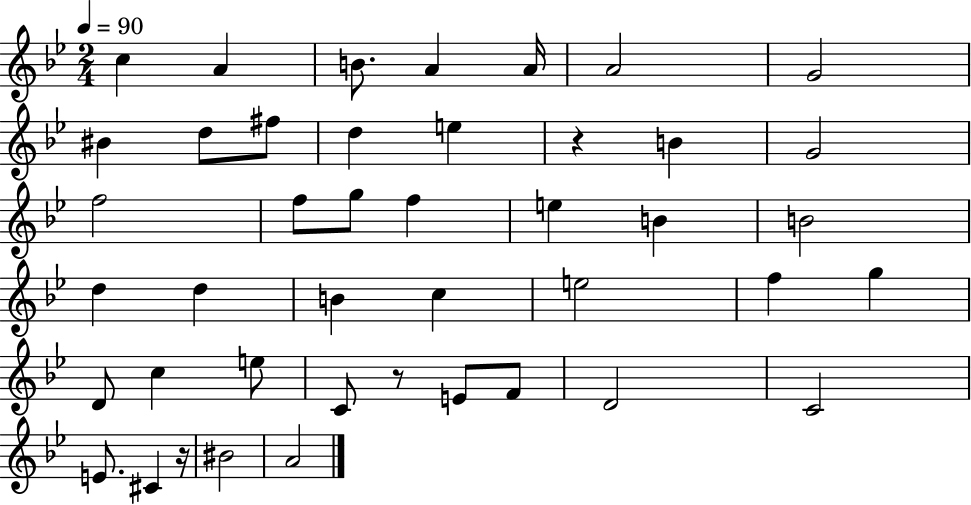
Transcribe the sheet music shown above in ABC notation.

X:1
T:
M:2/4
L:1/8
Q:1/4=90
K:Bb
c2 A2 | =B3/2 A2 A/2 | A4 | G4 |
^B2 d ^f | d2 =e2 | z2 =B2 | G4 |
f4 | f g f2 | =e2 =B2 | =B4 |
d2 d2 | =B2 c2 | =e4 | f2 g2 |
D c2 =e | C z =E F | D4 | C4 |
=E3/2 ^C2 z/2 | ^B4 | A4 |]